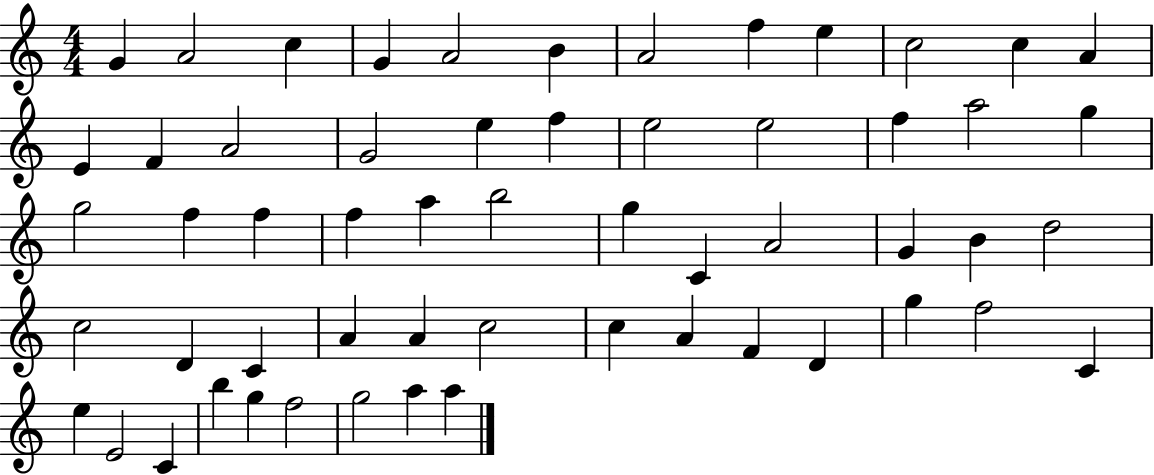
{
  \clef treble
  \numericTimeSignature
  \time 4/4
  \key c \major
  g'4 a'2 c''4 | g'4 a'2 b'4 | a'2 f''4 e''4 | c''2 c''4 a'4 | \break e'4 f'4 a'2 | g'2 e''4 f''4 | e''2 e''2 | f''4 a''2 g''4 | \break g''2 f''4 f''4 | f''4 a''4 b''2 | g''4 c'4 a'2 | g'4 b'4 d''2 | \break c''2 d'4 c'4 | a'4 a'4 c''2 | c''4 a'4 f'4 d'4 | g''4 f''2 c'4 | \break e''4 e'2 c'4 | b''4 g''4 f''2 | g''2 a''4 a''4 | \bar "|."
}